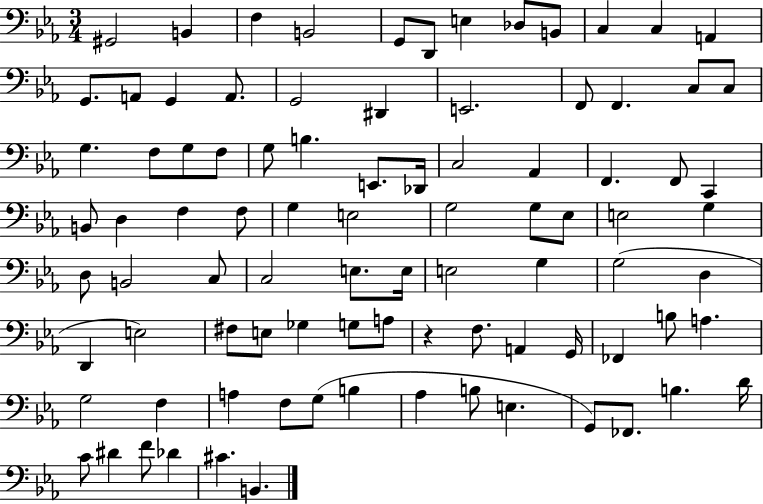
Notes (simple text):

G#2/h B2/q F3/q B2/h G2/e D2/e E3/q Db3/e B2/e C3/q C3/q A2/q G2/e. A2/e G2/q A2/e. G2/h D#2/q E2/h. F2/e F2/q. C3/e C3/e G3/q. F3/e G3/e F3/e G3/e B3/q. E2/e. Db2/s C3/h Ab2/q F2/q. F2/e C2/q B2/e D3/q F3/q F3/e G3/q E3/h G3/h G3/e Eb3/e E3/h G3/q D3/e B2/h C3/e C3/h E3/e. E3/s E3/h G3/q G3/h D3/q D2/q E3/h F#3/e E3/e Gb3/q G3/e A3/e R/q F3/e. A2/q G2/s Fb2/q B3/e A3/q. G3/h F3/q A3/q F3/e G3/e B3/q Ab3/q B3/e E3/q. G2/e Fb2/e. B3/q. D4/s C4/e D#4/q F4/e Db4/q C#4/q. B2/q.